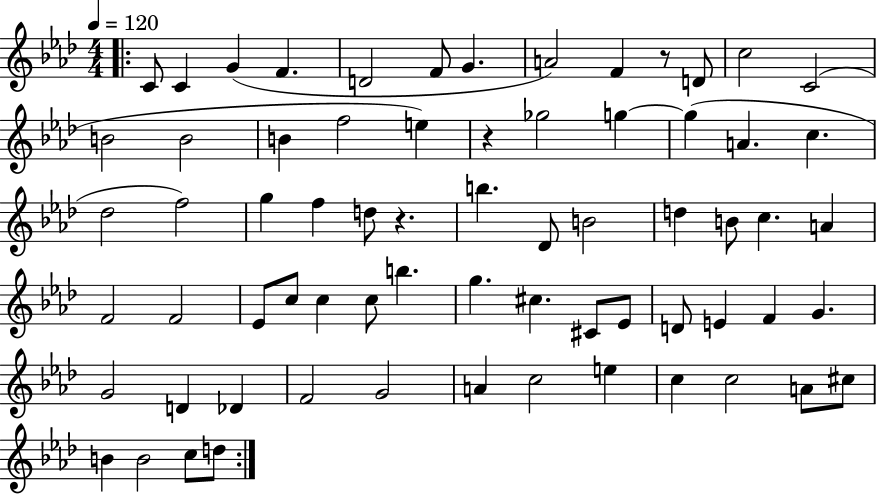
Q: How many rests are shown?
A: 3